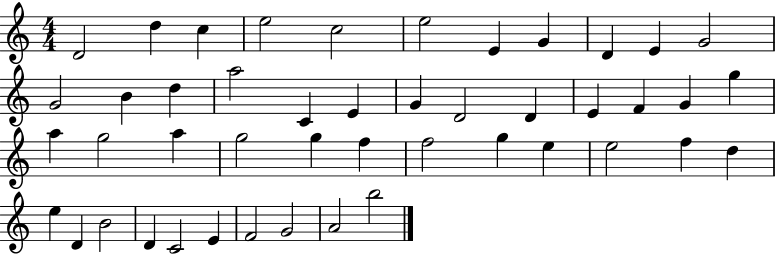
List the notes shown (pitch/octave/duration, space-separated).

D4/h D5/q C5/q E5/h C5/h E5/h E4/q G4/q D4/q E4/q G4/h G4/h B4/q D5/q A5/h C4/q E4/q G4/q D4/h D4/q E4/q F4/q G4/q G5/q A5/q G5/h A5/q G5/h G5/q F5/q F5/h G5/q E5/q E5/h F5/q D5/q E5/q D4/q B4/h D4/q C4/h E4/q F4/h G4/h A4/h B5/h